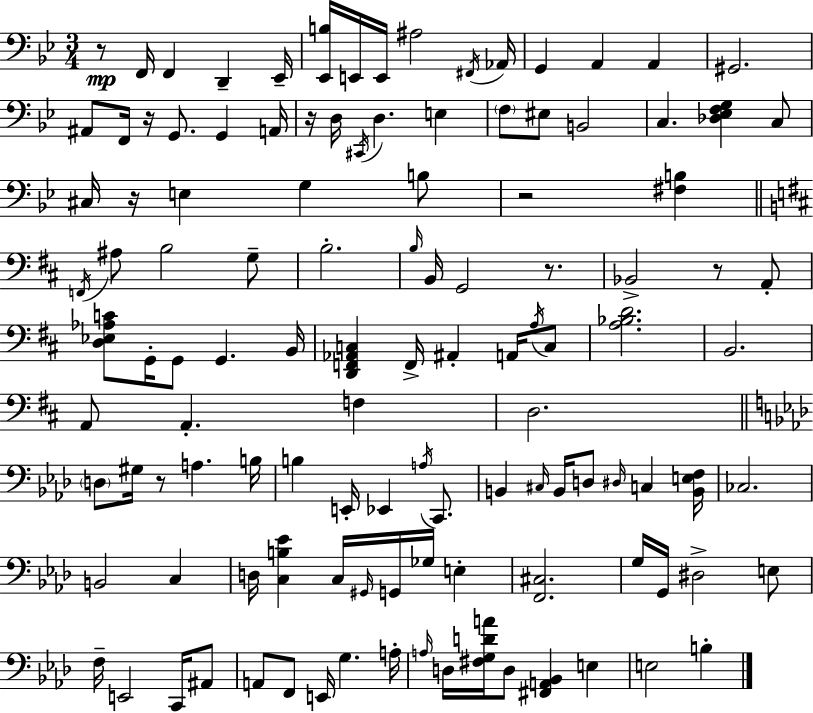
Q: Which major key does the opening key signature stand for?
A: Bb major